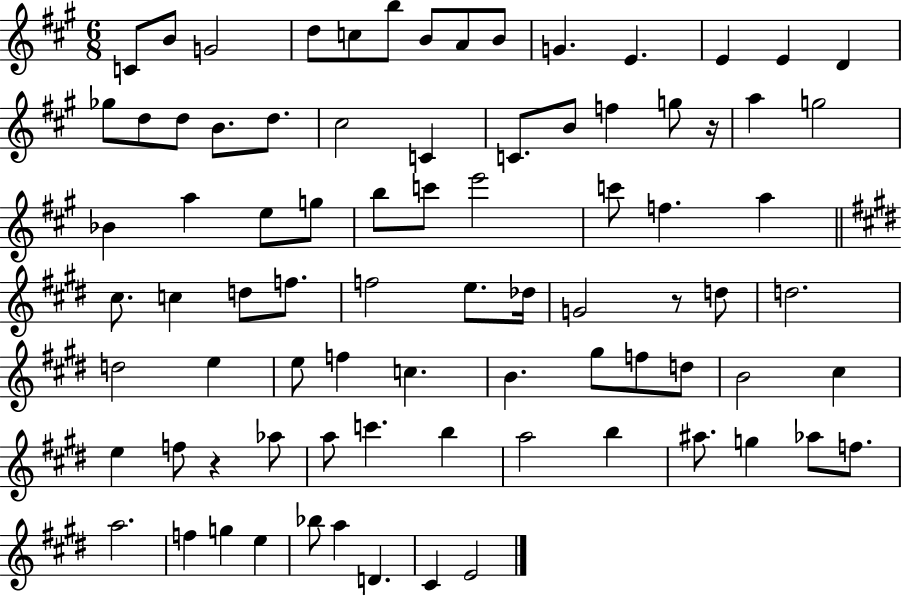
C4/e B4/e G4/h D5/e C5/e B5/e B4/e A4/e B4/e G4/q. E4/q. E4/q E4/q D4/q Gb5/e D5/e D5/e B4/e. D5/e. C#5/h C4/q C4/e. B4/e F5/q G5/e R/s A5/q G5/h Bb4/q A5/q E5/e G5/e B5/e C6/e E6/h C6/e F5/q. A5/q C#5/e. C5/q D5/e F5/e. F5/h E5/e. Db5/s G4/h R/e D5/e D5/h. D5/h E5/q E5/e F5/q C5/q. B4/q. G#5/e F5/e D5/e B4/h C#5/q E5/q F5/e R/q Ab5/e A5/e C6/q. B5/q A5/h B5/q A#5/e. G5/q Ab5/e F5/e. A5/h. F5/q G5/q E5/q Bb5/e A5/q D4/q. C#4/q E4/h